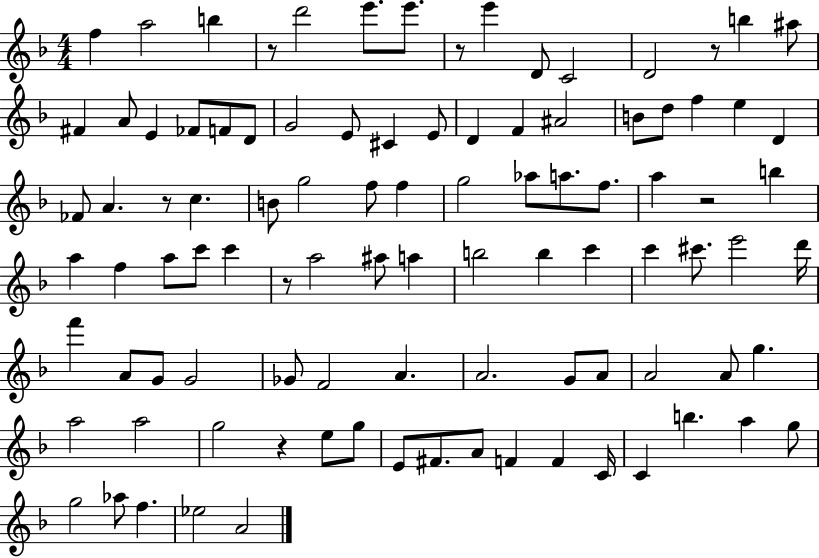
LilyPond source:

{
  \clef treble
  \numericTimeSignature
  \time 4/4
  \key f \major
  f''4 a''2 b''4 | r8 d'''2 e'''8. e'''8. | r8 e'''4 d'8 c'2 | d'2 r8 b''4 ais''8 | \break fis'4 a'8 e'4 fes'8 f'8 d'8 | g'2 e'8 cis'4 e'8 | d'4 f'4 ais'2 | b'8 d''8 f''4 e''4 d'4 | \break fes'8 a'4. r8 c''4. | b'8 g''2 f''8 f''4 | g''2 aes''8 a''8. f''8. | a''4 r2 b''4 | \break a''4 f''4 a''8 c'''8 c'''4 | r8 a''2 ais''8 a''4 | b''2 b''4 c'''4 | c'''4 cis'''8. e'''2 d'''16 | \break f'''4 a'8 g'8 g'2 | ges'8 f'2 a'4. | a'2. g'8 a'8 | a'2 a'8 g''4. | \break a''2 a''2 | g''2 r4 e''8 g''8 | e'8 fis'8. a'8 f'4 f'4 c'16 | c'4 b''4. a''4 g''8 | \break g''2 aes''8 f''4. | ees''2 a'2 | \bar "|."
}